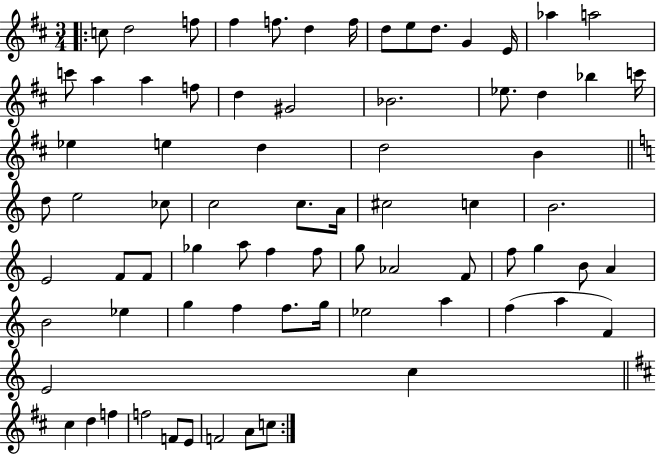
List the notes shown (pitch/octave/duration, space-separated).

C5/e D5/h F5/e F#5/q F5/e. D5/q F5/s D5/e E5/e D5/e. G4/q E4/s Ab5/q A5/h C6/e A5/q A5/q F5/e D5/q G#4/h Bb4/h. Eb5/e. D5/q Bb5/q C6/s Eb5/q E5/q D5/q D5/h B4/q D5/e E5/h Cb5/e C5/h C5/e. A4/s C#5/h C5/q B4/h. E4/h F4/e F4/e Gb5/q A5/e F5/q F5/e G5/e Ab4/h F4/e F5/e G5/q B4/e A4/q B4/h Eb5/q G5/q F5/q F5/e. G5/s Eb5/h A5/q F5/q A5/q F4/q E4/h C5/q C#5/q D5/q F5/q F5/h F4/e E4/e F4/h A4/e C5/e